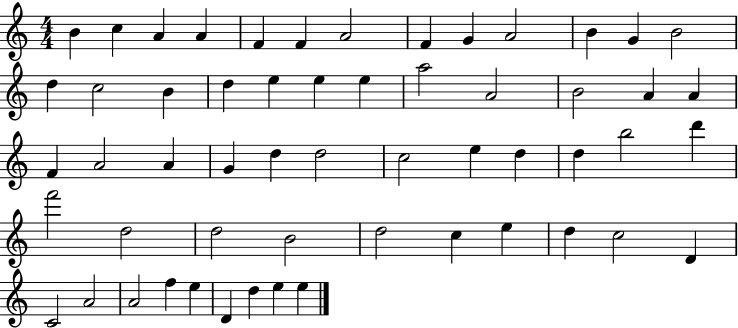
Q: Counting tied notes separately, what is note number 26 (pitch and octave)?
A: F4